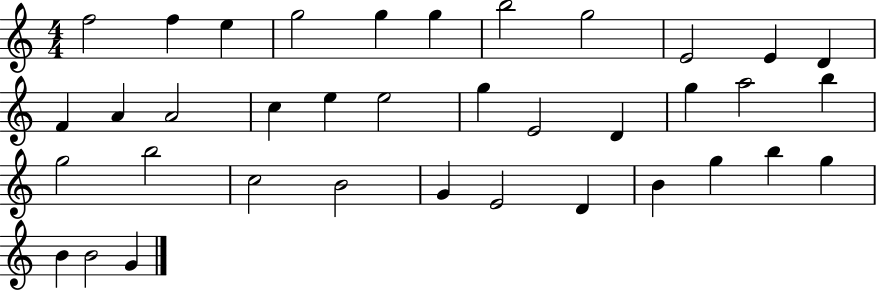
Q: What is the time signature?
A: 4/4